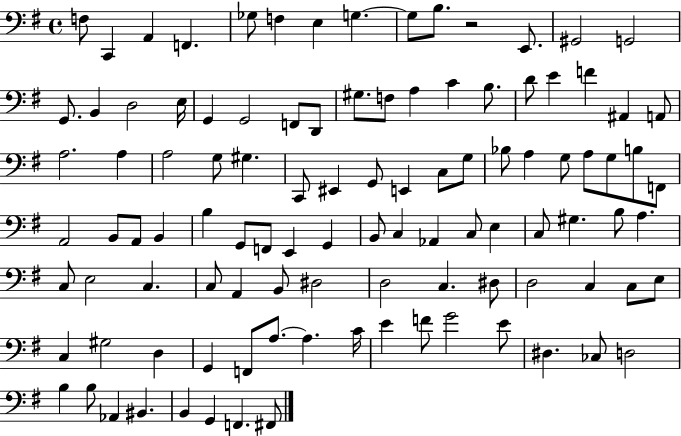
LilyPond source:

{
  \clef bass
  \time 4/4
  \defaultTimeSignature
  \key g \major
  f8 c,4 a,4 f,4. | ges8 f4 e4 g4.~ | g8 b8. r2 e,8. | gis,2 g,2 | \break g,8. b,4 d2 e16 | g,4 g,2 f,8 d,8 | gis8. f8 a4 c'4 b8. | d'8 e'4 f'4 ais,4 a,8 | \break a2. a4 | a2 g8 gis4. | c,8 eis,4 g,8 e,4 c8 g8 | bes8 a4 g8 a8 g8 b8 f,8 | \break a,2 b,8 a,8 b,4 | b4 g,8 f,8 e,4 g,4 | b,8 c4 aes,4 c8 e4 | c8 gis4. b8 a4. | \break c8 e2 c4. | c8 a,4 b,8 dis2 | d2 c4. dis8 | d2 c4 c8 e8 | \break c4 gis2 d4 | g,4 f,8 a8.~ a4. c'16 | e'4 f'8 g'2 e'8 | dis4. ces8 d2 | \break b4 b8 aes,4 bis,4. | b,4 g,4 f,4. fis,8 | \bar "|."
}